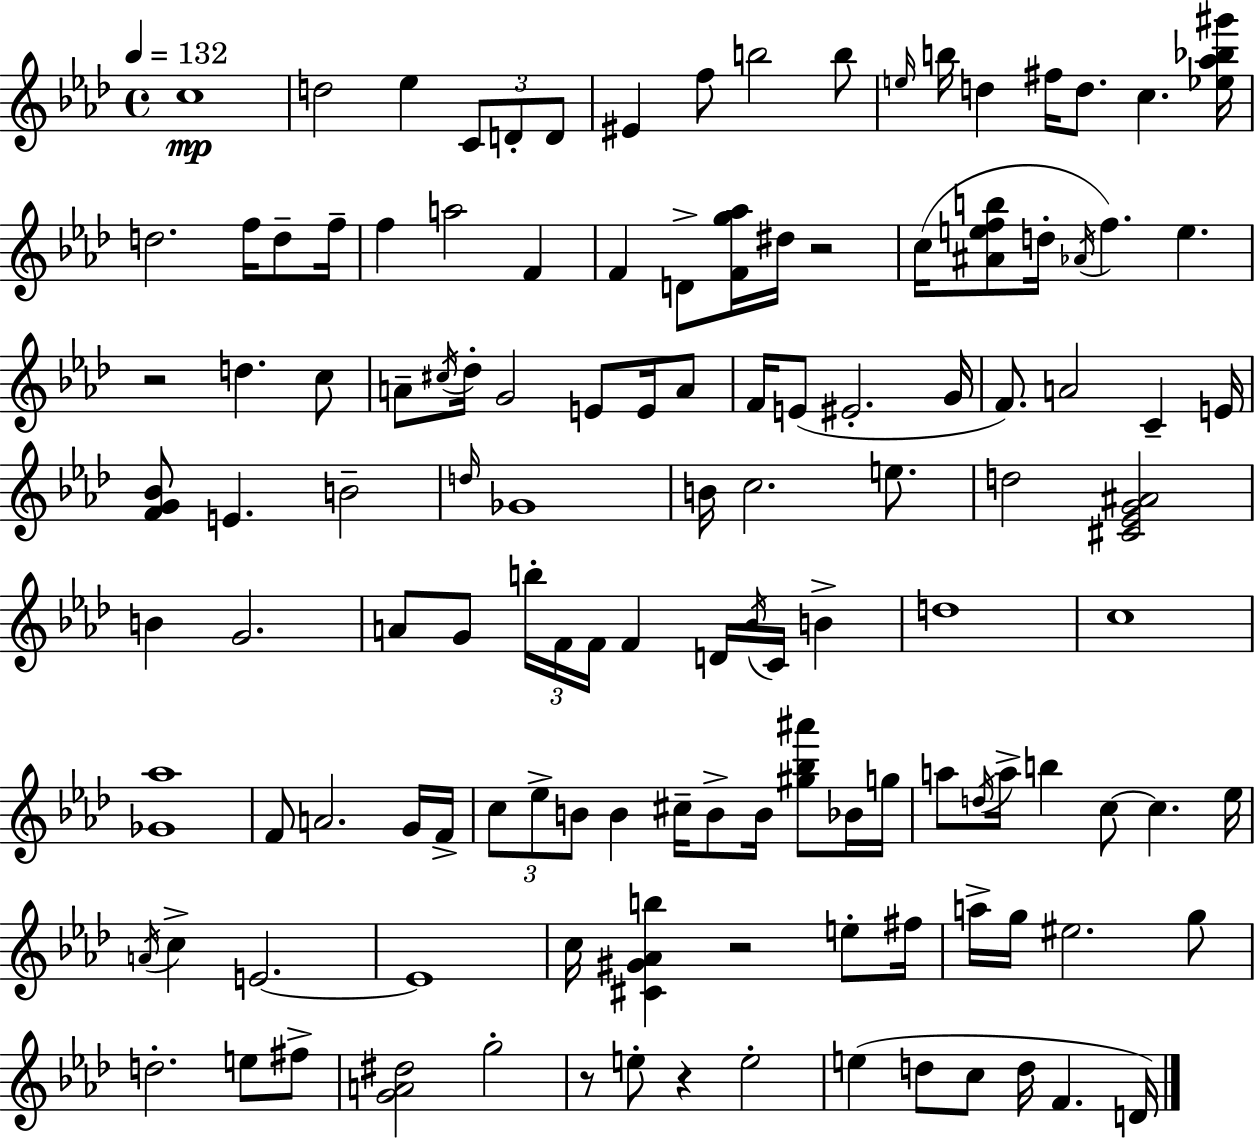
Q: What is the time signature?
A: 4/4